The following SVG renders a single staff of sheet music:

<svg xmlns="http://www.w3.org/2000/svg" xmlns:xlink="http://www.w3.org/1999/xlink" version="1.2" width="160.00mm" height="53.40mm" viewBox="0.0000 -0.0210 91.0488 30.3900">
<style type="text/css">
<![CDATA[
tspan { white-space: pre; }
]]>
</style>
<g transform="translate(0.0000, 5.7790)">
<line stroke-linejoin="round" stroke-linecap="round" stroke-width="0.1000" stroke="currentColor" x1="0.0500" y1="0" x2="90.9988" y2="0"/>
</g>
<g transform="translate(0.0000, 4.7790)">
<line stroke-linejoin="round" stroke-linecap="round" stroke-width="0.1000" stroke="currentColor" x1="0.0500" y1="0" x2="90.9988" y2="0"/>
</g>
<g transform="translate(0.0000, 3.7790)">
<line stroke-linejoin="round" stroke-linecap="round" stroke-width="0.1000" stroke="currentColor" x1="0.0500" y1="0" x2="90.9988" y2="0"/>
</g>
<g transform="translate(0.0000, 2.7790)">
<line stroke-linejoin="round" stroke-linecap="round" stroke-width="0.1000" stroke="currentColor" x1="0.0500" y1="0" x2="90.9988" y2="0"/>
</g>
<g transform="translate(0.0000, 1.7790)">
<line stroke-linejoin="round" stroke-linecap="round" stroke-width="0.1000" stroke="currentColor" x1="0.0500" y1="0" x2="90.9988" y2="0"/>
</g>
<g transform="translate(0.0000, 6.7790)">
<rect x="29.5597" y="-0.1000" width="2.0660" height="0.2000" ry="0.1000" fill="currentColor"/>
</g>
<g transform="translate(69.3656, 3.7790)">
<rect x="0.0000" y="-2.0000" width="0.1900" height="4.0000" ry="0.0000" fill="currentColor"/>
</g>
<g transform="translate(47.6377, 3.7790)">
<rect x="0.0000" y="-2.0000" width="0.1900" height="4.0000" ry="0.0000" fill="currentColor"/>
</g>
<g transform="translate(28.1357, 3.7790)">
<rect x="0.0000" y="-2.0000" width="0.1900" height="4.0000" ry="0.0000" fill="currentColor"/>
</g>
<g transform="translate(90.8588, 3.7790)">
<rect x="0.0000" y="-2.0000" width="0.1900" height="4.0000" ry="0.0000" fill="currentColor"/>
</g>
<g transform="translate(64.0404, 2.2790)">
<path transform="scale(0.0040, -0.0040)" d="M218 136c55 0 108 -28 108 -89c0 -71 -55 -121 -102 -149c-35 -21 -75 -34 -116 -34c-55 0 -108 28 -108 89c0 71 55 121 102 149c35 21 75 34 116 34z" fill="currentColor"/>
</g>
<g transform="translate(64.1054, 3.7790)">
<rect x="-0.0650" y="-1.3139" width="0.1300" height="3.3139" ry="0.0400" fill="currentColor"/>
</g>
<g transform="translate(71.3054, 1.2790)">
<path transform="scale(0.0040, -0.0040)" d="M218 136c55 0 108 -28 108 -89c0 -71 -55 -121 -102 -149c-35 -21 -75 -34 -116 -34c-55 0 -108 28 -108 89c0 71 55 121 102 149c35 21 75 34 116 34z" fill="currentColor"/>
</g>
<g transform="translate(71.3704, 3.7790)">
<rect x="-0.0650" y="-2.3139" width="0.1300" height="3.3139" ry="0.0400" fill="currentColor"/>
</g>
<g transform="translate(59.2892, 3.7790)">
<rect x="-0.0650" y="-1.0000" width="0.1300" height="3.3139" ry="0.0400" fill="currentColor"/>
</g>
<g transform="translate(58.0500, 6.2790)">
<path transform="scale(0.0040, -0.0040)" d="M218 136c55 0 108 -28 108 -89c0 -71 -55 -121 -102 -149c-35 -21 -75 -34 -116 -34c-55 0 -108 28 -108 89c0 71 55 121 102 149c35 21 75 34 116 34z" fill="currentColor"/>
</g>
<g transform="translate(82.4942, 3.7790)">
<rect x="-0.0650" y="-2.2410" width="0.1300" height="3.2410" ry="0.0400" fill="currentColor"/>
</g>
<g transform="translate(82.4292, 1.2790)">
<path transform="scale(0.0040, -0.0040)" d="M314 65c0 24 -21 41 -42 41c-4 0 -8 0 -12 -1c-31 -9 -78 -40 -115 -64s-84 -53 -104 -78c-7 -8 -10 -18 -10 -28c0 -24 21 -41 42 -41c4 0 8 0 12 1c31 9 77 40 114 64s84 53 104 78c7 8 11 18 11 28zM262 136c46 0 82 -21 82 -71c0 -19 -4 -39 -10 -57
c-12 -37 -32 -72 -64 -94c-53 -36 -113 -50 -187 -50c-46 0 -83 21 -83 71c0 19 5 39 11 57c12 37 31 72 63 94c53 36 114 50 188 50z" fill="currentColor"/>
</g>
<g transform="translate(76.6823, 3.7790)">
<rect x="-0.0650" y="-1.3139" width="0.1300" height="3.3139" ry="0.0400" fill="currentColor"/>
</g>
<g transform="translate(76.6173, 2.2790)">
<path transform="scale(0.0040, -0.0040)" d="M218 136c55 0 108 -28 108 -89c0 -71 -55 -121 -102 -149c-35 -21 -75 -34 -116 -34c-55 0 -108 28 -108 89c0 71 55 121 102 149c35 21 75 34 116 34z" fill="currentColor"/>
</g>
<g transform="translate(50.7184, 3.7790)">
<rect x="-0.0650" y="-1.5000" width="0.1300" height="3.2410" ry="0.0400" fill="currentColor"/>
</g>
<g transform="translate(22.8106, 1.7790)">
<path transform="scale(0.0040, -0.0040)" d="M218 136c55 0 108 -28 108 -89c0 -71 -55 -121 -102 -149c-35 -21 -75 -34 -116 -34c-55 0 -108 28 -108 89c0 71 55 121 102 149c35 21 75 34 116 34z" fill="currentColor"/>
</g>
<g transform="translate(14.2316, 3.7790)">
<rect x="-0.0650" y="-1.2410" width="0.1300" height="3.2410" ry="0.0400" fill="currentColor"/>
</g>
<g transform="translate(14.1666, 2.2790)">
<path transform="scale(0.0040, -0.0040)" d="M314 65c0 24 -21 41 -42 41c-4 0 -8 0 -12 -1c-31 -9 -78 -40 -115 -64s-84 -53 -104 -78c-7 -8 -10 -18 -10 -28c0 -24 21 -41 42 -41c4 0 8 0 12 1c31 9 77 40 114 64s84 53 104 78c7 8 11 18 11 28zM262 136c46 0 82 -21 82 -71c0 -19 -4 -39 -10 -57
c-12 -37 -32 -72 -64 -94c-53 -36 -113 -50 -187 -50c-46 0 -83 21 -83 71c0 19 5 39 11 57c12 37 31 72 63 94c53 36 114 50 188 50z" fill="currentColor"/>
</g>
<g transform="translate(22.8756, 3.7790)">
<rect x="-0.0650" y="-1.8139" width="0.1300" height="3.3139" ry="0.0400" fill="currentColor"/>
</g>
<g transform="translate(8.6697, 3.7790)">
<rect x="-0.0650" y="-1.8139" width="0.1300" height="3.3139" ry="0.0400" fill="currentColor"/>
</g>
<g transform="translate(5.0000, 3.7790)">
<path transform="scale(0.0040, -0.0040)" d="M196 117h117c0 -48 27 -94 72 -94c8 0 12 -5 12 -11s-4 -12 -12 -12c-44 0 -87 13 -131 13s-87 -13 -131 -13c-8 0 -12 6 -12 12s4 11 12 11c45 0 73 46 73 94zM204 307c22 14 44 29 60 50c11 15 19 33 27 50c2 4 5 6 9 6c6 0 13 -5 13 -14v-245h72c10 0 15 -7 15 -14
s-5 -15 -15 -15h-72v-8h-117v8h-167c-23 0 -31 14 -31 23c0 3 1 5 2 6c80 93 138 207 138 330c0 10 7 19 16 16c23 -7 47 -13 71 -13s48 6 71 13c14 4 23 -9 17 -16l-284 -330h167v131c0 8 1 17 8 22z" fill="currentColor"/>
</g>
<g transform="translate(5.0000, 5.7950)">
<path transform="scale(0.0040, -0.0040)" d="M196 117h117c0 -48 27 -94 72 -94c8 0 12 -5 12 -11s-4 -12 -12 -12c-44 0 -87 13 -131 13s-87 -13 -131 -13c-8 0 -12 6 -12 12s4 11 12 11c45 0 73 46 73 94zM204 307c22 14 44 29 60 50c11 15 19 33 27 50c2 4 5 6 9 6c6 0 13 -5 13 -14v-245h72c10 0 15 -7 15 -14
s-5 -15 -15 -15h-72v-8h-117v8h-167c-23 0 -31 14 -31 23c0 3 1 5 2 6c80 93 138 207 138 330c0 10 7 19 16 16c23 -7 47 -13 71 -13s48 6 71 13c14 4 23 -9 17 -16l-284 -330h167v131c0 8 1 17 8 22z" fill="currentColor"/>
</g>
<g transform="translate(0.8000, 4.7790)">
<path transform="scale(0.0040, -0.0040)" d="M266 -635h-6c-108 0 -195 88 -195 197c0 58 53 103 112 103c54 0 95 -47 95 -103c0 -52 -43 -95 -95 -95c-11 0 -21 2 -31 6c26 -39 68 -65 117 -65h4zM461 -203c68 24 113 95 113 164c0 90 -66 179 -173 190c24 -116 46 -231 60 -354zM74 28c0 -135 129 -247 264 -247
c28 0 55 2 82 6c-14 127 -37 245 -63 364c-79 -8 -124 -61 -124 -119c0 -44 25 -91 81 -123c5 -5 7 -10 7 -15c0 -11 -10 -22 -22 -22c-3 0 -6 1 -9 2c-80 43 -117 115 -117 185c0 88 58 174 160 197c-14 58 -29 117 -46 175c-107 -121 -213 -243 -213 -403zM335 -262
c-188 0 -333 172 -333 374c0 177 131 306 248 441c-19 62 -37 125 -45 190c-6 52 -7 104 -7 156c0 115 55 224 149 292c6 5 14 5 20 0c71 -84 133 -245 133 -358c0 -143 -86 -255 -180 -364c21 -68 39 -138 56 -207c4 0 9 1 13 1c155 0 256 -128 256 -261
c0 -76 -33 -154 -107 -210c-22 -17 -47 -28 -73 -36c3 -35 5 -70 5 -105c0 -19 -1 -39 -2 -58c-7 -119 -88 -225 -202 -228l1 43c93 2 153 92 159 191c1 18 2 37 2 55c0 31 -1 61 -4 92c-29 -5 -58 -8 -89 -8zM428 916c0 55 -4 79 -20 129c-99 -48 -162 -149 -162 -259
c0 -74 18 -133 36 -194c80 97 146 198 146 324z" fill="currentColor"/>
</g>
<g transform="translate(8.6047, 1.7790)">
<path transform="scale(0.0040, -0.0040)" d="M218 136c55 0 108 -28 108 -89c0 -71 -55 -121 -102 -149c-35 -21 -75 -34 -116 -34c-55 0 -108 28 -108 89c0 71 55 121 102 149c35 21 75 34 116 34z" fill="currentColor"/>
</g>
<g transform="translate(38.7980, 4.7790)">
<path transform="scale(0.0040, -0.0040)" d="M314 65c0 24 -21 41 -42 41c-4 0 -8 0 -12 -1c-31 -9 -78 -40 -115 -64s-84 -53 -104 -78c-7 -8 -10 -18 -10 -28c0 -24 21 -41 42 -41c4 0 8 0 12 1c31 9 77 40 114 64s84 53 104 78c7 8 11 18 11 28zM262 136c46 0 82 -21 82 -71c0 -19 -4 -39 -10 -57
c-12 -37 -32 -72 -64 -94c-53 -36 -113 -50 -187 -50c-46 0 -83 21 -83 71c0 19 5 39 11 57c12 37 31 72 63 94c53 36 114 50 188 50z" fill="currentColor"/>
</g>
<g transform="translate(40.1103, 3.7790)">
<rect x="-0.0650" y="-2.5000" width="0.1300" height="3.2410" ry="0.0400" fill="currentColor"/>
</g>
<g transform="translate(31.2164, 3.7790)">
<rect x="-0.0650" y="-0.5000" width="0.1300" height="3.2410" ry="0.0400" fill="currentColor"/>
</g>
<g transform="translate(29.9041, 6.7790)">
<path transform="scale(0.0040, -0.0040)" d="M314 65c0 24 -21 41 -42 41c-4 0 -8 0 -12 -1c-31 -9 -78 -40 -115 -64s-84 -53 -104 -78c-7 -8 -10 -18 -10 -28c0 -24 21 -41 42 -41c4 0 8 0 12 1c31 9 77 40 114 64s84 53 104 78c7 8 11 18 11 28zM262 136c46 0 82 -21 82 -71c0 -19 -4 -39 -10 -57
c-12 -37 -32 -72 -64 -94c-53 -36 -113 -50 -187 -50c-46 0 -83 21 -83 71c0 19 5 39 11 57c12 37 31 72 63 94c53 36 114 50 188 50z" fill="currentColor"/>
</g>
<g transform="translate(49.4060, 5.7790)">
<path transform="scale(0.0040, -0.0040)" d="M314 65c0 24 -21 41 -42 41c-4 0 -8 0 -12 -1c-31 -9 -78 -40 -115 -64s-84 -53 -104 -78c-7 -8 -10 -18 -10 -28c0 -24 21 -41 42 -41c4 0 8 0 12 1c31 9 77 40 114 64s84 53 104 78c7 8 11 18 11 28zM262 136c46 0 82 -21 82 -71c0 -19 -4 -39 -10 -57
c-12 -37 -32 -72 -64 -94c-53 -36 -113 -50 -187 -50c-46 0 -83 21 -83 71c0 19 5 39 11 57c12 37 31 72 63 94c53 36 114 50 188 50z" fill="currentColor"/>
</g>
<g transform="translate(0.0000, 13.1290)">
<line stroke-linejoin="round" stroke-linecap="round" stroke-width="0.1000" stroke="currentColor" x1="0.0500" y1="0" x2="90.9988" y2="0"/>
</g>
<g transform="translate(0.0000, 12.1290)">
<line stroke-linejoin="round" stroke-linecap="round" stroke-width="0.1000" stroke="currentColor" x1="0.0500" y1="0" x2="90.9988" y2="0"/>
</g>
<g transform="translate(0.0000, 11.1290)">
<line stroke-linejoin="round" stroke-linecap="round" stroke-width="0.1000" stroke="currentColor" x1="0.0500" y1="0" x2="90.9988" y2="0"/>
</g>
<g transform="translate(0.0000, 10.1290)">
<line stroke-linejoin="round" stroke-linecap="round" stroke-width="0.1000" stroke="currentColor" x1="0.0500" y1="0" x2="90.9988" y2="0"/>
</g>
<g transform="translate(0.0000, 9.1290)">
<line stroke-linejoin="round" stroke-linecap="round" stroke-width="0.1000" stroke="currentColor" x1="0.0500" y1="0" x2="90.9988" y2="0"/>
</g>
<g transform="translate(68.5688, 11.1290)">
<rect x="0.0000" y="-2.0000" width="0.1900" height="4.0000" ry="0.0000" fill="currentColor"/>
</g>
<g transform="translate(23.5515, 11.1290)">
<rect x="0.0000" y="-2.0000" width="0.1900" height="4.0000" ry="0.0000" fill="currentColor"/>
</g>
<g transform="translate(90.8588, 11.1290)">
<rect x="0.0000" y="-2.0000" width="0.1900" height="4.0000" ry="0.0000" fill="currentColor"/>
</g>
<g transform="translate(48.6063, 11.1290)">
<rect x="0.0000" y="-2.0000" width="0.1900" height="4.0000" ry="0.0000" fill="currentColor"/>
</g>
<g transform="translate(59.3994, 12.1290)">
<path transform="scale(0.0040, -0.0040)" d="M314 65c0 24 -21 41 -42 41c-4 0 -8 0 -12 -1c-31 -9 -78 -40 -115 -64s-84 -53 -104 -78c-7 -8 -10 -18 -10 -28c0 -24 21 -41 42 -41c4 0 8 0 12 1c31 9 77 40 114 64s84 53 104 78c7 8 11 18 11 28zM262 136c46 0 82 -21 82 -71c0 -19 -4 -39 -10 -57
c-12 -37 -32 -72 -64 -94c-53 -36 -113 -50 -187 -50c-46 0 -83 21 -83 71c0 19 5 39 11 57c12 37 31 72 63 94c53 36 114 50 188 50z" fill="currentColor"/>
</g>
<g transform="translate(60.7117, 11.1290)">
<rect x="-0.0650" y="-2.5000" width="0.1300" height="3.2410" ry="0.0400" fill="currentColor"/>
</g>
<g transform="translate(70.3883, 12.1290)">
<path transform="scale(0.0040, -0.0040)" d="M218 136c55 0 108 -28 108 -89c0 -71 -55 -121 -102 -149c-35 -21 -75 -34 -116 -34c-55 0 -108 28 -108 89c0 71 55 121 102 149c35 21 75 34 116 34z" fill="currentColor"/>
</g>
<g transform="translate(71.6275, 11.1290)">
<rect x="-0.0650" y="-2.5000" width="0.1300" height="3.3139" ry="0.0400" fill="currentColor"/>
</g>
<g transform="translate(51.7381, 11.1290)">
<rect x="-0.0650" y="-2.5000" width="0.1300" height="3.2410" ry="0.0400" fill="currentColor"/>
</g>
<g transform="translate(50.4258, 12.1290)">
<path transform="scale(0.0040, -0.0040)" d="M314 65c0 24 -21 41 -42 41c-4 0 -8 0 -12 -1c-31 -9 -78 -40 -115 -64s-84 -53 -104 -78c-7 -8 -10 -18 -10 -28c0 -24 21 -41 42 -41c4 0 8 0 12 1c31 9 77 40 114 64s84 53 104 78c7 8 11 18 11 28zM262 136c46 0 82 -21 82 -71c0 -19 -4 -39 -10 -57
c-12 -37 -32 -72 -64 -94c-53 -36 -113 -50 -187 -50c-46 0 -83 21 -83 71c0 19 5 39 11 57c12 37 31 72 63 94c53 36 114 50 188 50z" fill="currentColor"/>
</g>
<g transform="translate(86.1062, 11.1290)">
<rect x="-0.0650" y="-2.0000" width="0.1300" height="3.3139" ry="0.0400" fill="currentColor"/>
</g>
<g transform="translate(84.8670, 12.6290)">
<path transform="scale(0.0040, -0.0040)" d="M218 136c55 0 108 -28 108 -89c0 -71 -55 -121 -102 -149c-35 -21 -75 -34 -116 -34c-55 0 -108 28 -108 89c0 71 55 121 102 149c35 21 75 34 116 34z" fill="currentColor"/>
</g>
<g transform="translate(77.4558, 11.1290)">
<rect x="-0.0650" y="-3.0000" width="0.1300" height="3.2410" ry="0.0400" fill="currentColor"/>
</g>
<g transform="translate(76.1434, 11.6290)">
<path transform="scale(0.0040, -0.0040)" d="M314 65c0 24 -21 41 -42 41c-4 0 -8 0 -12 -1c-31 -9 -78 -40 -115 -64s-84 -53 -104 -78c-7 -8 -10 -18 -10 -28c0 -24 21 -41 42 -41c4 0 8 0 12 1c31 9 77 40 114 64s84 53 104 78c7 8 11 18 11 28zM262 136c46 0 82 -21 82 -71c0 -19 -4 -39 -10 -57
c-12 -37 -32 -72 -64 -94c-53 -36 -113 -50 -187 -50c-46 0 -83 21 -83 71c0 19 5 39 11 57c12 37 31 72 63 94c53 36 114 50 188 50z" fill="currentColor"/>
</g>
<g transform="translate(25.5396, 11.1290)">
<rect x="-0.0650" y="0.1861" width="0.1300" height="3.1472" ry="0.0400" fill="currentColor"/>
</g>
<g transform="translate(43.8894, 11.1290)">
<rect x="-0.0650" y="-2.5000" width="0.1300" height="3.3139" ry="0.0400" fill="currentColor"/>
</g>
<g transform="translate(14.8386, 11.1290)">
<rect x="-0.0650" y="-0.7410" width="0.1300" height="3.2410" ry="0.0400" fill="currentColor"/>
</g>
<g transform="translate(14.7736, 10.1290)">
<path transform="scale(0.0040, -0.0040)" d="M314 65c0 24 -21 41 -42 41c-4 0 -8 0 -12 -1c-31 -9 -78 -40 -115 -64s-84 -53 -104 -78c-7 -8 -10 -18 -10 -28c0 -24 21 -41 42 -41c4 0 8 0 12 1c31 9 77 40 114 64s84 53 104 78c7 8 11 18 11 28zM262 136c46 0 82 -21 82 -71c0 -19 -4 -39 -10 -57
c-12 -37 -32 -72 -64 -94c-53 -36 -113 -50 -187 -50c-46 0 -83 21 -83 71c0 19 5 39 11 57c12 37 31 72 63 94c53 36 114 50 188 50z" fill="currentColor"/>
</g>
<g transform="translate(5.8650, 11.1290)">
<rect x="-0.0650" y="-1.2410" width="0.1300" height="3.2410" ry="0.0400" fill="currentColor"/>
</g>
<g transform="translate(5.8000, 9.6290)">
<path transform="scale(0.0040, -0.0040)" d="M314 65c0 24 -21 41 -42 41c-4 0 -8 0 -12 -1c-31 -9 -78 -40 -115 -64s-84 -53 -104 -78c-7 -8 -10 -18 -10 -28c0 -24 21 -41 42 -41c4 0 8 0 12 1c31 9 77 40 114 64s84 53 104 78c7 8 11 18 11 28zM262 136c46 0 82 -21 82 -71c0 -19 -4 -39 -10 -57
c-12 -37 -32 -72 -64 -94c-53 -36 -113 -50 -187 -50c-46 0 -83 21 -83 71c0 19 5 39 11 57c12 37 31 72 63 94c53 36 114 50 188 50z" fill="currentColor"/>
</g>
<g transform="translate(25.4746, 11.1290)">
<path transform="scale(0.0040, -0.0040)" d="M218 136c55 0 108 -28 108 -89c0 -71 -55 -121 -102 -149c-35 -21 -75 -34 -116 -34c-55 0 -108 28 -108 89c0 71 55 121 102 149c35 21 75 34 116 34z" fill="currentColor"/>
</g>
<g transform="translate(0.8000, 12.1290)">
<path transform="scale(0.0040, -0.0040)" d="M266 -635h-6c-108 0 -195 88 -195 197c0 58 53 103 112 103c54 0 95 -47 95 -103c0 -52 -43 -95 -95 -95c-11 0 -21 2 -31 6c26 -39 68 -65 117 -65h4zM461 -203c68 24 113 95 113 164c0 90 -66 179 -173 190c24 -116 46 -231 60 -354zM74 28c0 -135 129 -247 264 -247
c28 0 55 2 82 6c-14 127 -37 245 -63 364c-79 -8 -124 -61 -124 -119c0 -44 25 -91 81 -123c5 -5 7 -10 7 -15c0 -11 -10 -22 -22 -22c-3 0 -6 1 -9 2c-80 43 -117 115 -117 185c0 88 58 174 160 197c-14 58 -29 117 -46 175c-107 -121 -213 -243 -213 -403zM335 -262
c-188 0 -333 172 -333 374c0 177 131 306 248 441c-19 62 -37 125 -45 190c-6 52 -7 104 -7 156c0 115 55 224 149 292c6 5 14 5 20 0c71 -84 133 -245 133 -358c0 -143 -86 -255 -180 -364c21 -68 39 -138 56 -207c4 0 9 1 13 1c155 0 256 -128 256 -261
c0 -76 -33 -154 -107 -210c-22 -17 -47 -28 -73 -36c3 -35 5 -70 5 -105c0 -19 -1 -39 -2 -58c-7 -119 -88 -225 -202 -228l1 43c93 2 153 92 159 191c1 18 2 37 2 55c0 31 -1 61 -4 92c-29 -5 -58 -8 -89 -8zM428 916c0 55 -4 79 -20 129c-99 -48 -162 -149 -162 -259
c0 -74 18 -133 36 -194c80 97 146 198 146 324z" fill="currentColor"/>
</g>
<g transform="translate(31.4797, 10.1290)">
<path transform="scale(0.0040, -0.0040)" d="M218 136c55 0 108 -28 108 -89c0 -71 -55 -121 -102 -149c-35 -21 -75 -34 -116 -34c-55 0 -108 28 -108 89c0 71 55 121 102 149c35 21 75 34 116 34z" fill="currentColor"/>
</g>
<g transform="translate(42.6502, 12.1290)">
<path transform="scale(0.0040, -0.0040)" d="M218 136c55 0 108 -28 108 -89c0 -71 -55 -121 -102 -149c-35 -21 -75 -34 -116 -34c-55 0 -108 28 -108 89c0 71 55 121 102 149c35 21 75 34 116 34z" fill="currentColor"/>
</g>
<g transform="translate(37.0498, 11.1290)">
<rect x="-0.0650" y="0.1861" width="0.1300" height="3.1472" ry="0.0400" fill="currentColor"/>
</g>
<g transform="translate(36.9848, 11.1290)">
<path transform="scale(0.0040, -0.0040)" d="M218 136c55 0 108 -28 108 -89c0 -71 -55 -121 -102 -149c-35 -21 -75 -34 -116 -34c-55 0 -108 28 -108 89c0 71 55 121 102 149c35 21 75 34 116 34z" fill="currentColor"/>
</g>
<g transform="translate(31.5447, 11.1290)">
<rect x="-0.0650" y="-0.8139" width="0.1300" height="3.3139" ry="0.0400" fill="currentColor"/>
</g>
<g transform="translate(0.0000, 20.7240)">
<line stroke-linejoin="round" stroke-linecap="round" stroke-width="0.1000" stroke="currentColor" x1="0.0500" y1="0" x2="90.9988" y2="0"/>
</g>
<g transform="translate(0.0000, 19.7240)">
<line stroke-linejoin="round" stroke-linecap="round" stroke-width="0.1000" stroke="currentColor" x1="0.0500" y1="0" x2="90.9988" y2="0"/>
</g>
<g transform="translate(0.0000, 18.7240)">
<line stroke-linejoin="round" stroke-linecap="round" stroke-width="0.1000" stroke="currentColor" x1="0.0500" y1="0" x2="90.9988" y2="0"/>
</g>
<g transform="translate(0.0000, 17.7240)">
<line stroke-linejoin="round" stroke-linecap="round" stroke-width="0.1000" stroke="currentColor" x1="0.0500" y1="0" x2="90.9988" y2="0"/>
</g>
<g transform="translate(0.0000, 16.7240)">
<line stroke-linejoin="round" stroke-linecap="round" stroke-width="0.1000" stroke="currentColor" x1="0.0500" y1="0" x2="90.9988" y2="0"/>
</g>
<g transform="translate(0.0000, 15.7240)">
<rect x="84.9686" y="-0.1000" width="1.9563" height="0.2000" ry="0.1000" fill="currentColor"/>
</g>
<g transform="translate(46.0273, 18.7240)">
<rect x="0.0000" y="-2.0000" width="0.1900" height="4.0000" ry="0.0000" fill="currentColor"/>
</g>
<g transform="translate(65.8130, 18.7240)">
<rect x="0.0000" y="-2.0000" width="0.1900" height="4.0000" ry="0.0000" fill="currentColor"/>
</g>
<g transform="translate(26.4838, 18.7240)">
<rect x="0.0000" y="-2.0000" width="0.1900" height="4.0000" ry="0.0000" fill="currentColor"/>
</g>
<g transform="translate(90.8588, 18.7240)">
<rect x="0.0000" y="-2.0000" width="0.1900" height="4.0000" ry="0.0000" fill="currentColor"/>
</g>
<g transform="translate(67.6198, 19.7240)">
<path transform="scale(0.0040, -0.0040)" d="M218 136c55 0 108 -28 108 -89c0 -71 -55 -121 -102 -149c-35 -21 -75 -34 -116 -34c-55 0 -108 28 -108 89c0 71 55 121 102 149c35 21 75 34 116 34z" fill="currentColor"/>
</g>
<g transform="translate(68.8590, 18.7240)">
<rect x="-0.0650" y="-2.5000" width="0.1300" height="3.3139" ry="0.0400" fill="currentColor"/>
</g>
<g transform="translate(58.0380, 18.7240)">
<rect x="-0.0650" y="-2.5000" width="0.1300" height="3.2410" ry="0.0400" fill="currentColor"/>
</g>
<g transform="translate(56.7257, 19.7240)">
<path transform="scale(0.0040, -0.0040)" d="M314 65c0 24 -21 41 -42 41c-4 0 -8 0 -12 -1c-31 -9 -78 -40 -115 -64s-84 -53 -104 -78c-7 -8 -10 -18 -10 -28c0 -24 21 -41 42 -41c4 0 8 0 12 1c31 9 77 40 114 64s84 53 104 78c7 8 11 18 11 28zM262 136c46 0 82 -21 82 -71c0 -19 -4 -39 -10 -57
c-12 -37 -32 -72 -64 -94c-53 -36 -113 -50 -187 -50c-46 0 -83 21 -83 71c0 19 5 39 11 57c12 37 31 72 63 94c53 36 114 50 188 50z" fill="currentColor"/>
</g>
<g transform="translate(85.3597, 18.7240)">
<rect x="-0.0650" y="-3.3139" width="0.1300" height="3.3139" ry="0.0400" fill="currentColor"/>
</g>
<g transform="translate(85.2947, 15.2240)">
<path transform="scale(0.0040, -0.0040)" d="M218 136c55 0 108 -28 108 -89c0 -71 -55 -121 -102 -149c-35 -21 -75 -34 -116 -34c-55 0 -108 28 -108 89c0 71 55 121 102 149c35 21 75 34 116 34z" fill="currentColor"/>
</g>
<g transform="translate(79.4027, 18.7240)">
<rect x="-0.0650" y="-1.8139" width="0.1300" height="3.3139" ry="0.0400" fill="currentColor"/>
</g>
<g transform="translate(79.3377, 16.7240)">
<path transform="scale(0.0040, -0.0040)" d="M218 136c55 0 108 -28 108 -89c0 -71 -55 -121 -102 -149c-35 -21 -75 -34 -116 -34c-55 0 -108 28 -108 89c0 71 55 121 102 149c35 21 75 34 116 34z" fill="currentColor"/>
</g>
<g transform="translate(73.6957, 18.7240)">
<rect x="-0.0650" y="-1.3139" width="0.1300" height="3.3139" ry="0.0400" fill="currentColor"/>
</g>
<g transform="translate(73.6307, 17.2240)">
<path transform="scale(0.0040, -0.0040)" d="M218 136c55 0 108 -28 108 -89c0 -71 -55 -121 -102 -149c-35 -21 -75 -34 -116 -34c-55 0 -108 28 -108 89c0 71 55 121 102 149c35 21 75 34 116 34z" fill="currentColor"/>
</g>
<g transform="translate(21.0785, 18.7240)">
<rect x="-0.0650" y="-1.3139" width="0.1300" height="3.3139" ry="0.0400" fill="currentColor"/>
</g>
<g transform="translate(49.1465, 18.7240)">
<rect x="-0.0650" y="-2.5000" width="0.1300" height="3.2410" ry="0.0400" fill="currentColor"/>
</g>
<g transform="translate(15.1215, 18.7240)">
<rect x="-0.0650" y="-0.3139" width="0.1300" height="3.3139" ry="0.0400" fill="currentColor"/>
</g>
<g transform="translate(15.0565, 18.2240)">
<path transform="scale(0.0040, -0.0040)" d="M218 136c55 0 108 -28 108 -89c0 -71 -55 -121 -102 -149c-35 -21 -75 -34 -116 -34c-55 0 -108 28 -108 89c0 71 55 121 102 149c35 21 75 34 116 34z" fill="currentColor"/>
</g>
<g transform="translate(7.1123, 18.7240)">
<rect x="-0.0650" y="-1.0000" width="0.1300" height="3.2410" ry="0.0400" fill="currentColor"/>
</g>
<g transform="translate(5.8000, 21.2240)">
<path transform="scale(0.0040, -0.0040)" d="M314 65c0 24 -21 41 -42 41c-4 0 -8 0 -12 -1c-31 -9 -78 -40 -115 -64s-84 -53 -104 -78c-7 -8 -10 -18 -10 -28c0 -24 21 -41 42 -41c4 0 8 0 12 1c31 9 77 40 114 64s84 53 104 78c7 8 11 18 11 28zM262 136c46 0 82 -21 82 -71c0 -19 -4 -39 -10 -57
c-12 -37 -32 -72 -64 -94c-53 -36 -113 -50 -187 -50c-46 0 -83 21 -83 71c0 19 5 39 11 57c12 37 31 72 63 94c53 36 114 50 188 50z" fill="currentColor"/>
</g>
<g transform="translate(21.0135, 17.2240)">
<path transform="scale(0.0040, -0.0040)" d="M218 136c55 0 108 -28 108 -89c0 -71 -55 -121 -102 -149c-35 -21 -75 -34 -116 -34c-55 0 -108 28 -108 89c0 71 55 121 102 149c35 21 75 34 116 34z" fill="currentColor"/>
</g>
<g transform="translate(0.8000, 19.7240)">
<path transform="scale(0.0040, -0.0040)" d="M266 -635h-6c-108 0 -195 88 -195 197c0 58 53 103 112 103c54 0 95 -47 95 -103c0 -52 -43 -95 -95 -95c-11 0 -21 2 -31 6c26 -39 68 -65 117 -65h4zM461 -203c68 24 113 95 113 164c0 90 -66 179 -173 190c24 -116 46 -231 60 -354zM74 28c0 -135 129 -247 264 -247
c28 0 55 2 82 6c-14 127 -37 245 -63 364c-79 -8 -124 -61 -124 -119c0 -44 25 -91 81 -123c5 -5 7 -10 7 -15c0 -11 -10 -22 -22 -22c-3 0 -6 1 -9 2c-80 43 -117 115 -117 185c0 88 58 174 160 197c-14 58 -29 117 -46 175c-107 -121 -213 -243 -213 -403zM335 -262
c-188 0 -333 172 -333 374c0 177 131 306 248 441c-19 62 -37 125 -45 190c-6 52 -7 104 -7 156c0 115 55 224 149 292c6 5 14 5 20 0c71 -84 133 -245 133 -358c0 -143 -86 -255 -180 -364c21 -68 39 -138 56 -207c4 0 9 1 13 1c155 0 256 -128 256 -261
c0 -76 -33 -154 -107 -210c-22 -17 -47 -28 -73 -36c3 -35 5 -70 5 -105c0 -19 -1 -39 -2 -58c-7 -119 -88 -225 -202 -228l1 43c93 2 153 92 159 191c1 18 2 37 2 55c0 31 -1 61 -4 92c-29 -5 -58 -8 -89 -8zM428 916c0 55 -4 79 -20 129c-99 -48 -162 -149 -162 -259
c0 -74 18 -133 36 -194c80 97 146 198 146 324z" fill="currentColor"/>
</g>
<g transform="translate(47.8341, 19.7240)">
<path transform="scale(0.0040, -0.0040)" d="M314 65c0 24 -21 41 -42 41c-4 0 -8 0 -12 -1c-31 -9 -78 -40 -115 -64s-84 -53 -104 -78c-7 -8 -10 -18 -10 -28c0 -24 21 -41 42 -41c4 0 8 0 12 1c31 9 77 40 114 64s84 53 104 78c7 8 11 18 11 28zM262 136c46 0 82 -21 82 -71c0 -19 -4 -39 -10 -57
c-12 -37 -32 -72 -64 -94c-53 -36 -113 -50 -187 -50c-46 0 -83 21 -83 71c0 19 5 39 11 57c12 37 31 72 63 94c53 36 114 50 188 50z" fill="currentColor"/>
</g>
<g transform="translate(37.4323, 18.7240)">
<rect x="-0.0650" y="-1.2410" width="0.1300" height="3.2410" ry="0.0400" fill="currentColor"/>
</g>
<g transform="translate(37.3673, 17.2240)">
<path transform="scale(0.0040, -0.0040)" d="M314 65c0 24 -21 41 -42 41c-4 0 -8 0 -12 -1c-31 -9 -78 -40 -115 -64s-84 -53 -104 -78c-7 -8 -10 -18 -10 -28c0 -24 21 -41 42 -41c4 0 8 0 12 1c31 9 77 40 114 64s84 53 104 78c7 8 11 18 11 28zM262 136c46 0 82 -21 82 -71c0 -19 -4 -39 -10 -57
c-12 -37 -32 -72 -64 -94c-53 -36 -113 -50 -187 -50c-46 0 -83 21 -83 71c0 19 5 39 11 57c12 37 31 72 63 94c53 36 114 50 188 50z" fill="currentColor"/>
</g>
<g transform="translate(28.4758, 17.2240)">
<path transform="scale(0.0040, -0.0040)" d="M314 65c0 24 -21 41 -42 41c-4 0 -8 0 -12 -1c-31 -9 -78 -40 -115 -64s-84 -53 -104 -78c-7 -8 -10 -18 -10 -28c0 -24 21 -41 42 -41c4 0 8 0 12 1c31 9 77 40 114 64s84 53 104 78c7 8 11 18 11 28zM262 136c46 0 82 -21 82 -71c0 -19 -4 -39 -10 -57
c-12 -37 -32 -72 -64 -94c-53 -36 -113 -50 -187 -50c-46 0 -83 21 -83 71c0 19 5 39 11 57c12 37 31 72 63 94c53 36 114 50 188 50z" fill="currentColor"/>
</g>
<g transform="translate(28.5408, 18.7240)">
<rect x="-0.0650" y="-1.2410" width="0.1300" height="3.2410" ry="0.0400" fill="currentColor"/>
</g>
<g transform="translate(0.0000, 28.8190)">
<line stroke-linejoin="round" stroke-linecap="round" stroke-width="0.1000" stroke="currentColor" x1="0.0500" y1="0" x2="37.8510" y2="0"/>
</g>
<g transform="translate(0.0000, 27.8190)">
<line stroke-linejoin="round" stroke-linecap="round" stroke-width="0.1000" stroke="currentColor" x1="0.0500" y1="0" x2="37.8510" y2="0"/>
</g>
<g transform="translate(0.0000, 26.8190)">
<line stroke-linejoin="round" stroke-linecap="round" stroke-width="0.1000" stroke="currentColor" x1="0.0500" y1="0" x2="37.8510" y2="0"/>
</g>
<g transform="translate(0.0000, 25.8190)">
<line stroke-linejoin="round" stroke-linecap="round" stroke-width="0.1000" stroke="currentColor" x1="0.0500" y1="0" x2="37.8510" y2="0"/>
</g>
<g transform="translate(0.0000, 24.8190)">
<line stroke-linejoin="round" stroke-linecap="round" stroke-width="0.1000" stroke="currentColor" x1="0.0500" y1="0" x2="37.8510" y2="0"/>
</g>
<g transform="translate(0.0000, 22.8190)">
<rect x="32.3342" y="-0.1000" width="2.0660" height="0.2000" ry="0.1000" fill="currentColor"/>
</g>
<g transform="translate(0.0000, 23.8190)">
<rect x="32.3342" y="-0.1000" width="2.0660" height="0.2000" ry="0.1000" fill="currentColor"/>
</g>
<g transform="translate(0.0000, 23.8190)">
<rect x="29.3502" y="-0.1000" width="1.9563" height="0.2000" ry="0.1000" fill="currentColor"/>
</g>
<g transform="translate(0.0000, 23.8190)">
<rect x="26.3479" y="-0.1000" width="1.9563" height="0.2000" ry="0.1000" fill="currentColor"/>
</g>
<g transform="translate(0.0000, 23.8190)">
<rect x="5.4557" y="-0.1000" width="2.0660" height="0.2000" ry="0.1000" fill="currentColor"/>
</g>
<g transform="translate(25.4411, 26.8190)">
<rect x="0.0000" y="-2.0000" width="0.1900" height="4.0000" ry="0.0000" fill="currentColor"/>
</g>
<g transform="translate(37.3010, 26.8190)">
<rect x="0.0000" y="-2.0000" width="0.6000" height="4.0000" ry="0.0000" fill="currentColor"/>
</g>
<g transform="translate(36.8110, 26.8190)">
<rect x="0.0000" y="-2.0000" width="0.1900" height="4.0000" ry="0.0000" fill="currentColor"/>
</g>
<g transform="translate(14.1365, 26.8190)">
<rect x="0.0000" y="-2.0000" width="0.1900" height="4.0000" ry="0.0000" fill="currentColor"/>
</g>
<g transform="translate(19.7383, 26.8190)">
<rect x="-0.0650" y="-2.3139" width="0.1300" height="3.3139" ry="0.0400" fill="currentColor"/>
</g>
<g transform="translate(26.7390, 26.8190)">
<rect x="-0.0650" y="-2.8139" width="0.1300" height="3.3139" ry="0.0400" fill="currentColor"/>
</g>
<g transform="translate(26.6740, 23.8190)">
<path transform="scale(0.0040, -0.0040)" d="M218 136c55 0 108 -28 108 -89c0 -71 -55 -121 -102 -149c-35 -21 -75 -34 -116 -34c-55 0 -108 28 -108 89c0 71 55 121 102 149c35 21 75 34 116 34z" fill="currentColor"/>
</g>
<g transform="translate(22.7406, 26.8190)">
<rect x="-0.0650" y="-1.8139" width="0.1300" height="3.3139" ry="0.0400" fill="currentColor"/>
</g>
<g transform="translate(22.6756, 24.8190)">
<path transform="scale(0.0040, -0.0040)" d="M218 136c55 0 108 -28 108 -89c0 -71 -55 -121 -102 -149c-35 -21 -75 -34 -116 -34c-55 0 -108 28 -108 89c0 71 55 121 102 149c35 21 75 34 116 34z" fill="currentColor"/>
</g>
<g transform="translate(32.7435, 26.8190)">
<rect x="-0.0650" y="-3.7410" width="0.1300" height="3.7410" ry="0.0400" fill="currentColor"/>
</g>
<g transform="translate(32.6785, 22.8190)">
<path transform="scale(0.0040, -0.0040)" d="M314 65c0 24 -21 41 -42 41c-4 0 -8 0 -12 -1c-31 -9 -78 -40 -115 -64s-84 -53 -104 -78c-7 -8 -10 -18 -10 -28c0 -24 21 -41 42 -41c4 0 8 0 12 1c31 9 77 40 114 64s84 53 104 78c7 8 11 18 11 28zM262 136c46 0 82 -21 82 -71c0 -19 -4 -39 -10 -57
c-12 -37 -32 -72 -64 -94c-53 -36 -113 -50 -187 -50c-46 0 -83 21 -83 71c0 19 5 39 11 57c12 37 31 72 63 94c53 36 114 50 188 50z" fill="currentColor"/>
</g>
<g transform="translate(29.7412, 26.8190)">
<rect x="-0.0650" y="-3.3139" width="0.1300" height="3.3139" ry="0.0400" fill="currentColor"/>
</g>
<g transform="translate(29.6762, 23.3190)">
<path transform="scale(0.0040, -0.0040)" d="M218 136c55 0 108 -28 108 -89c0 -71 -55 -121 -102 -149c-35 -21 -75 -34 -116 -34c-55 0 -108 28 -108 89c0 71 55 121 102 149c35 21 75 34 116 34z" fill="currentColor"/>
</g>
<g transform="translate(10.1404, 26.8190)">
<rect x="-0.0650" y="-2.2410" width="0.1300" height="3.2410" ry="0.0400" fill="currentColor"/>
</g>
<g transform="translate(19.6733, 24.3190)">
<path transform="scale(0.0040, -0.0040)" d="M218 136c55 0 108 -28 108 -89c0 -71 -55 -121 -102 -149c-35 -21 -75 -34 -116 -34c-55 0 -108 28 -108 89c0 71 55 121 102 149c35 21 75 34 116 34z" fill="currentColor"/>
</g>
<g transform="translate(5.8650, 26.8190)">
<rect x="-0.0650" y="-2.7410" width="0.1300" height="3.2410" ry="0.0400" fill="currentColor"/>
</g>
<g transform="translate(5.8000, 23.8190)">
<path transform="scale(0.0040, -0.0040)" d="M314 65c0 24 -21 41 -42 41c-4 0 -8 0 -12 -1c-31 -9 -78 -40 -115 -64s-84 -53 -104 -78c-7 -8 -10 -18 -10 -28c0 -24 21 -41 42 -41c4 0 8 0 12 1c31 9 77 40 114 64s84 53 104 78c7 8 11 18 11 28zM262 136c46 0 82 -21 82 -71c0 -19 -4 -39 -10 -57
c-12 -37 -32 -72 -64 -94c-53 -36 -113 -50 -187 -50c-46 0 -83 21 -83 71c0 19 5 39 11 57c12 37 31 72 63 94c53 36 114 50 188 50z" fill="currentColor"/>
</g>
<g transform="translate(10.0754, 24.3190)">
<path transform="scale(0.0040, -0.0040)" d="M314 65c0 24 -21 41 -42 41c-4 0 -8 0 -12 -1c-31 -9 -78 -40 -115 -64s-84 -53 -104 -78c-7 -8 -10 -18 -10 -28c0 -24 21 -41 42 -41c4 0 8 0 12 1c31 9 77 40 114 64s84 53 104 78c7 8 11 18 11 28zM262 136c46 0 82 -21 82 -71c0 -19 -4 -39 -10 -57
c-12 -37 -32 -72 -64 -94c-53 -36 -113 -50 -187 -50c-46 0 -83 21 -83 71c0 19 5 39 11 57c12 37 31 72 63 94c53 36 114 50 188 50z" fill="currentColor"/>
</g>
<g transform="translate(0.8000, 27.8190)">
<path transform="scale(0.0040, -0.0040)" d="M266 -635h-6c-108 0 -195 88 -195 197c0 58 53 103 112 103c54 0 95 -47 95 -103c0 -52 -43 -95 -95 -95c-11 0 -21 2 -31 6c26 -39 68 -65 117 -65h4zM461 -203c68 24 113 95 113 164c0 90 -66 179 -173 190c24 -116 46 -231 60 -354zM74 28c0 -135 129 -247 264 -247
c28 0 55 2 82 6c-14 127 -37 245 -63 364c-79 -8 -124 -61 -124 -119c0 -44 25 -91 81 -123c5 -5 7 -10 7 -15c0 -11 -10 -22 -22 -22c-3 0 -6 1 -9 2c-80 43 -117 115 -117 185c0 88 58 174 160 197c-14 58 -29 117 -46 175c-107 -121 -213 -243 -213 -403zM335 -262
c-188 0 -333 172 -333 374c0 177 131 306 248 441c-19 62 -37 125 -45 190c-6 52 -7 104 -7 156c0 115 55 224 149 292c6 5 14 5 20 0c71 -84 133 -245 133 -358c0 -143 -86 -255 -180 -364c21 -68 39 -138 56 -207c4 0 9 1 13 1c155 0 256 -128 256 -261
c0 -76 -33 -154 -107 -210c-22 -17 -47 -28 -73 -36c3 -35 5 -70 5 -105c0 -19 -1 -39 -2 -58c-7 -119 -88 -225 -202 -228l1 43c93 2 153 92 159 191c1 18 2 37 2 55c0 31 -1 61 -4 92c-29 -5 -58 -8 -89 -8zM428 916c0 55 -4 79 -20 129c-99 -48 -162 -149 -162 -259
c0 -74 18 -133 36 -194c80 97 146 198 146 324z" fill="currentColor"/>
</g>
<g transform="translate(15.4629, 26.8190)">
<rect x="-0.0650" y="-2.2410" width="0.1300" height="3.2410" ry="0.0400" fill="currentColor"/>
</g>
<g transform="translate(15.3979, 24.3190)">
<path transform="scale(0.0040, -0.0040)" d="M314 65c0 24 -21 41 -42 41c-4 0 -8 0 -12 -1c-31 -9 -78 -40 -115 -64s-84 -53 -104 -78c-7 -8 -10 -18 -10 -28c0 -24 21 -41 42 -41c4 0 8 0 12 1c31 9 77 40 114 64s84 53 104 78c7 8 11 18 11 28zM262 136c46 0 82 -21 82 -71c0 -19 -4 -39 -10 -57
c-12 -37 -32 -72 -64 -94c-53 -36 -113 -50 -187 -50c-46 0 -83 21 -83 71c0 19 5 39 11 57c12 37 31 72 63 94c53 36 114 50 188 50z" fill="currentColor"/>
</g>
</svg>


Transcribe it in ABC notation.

X:1
T:
M:4/4
L:1/8
K:C
f2 e4 f2 | C4 G4 | E4 D2 e2 | g2 e2 g4 |
e4 d4 | B2 d2 B2 G2 | G4 G4 | G2 A4 F2 |
D4 c2 e2 | e4 e4 | G4 G4 | G2 e2 f2 b2 |
a4 g4 | g4 g2 f2 | a2 b2 c'4 |]